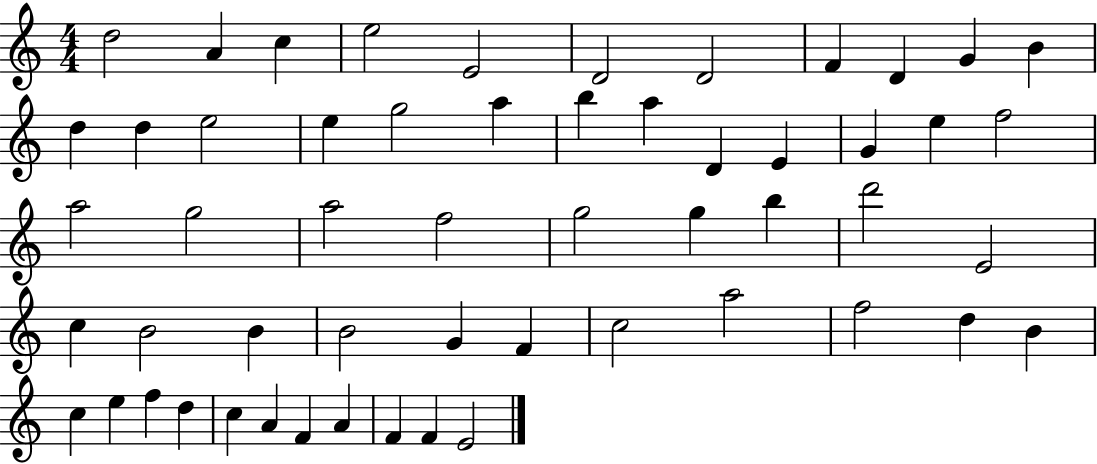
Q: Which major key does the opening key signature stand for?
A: C major